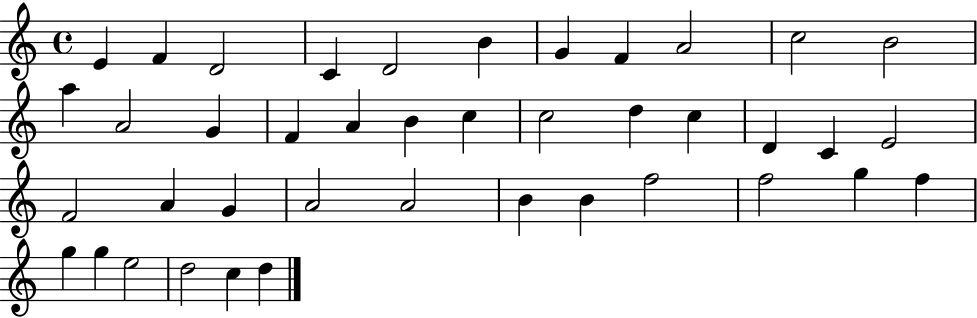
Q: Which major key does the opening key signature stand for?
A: C major